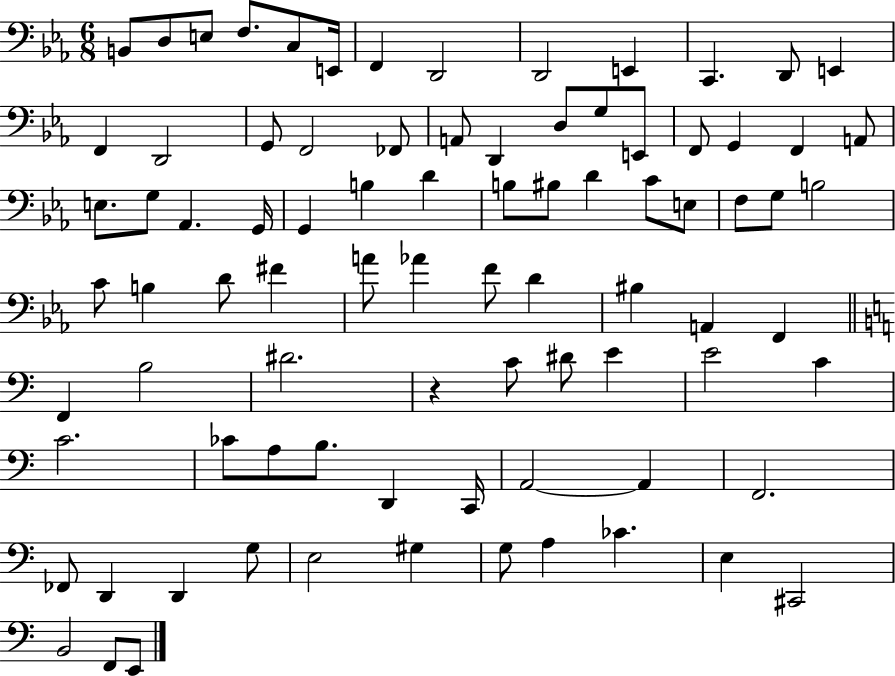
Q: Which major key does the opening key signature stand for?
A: Eb major